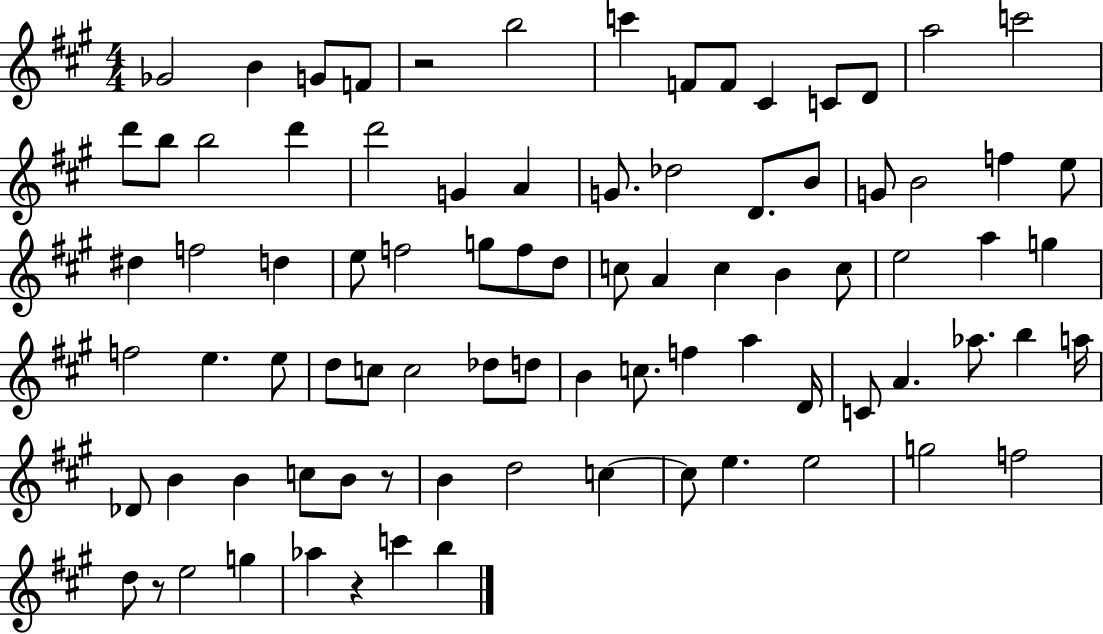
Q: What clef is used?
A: treble